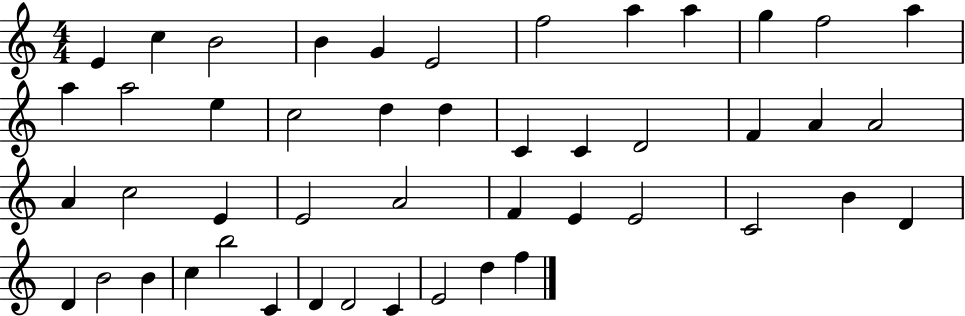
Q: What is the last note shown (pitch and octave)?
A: F5